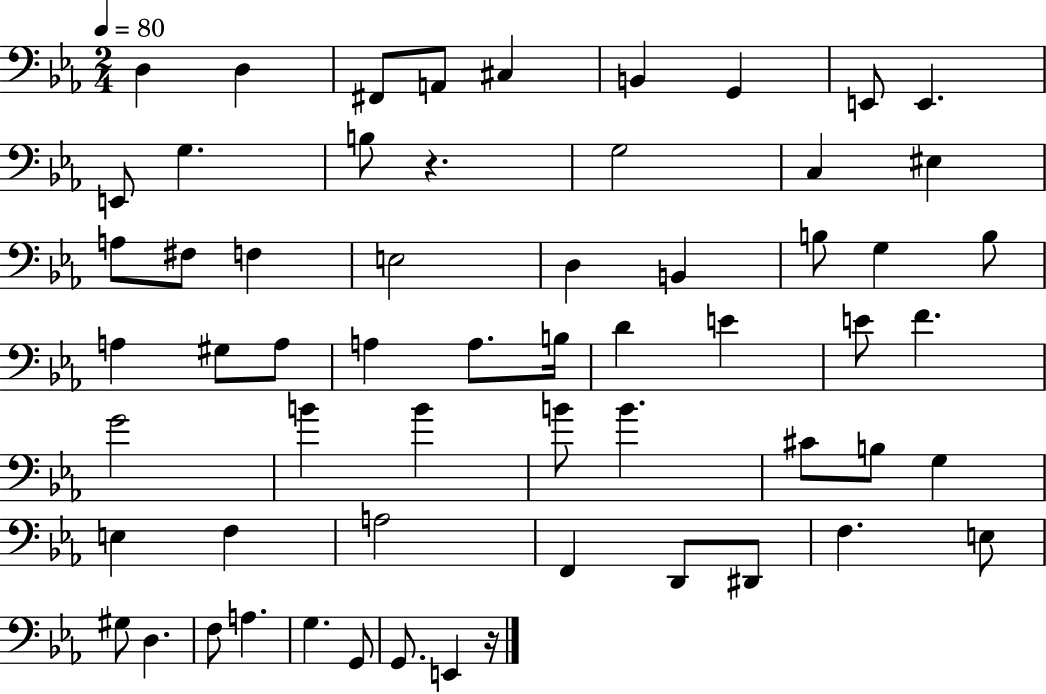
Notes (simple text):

D3/q D3/q F#2/e A2/e C#3/q B2/q G2/q E2/e E2/q. E2/e G3/q. B3/e R/q. G3/h C3/q E#3/q A3/e F#3/e F3/q E3/h D3/q B2/q B3/e G3/q B3/e A3/q G#3/e A3/e A3/q A3/e. B3/s D4/q E4/q E4/e F4/q. G4/h B4/q B4/q B4/e B4/q. C#4/e B3/e G3/q E3/q F3/q A3/h F2/q D2/e D#2/e F3/q. E3/e G#3/e D3/q. F3/e A3/q. G3/q. G2/e G2/e. E2/q R/s